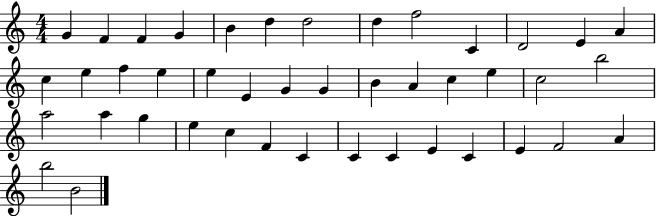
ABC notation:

X:1
T:
M:4/4
L:1/8
K:C
G2 F2 F2 G2 | B2 d2 d4 | d2 f4 C2 | D4 E2 A2 |
c2 e2 f2 e2 | e2 E2 G2 G2 | B2 A2 c2 e2 | c4 b4 |
a4 a2 g2 | e2 c2 F2 C2 | C2 C2 E2 C2 | E2 F4 A2 |
b4 B4 |]